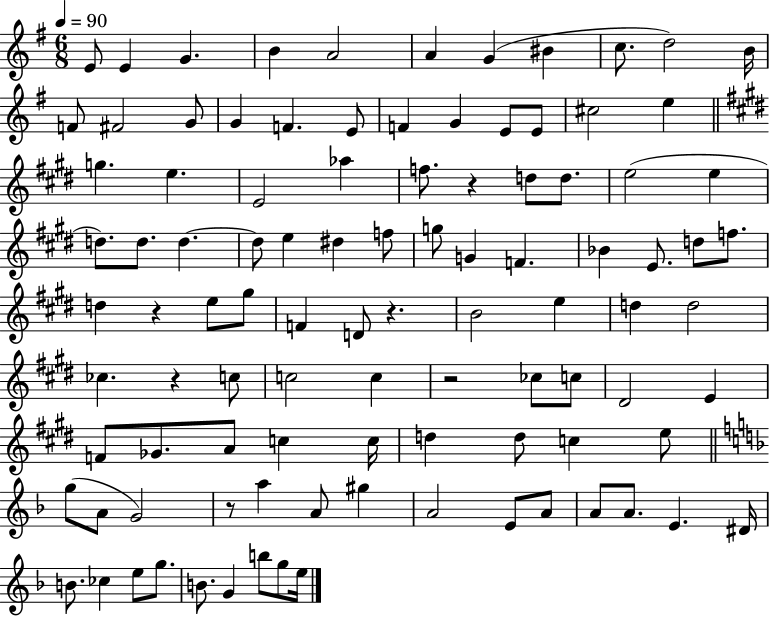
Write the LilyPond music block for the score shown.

{
  \clef treble
  \numericTimeSignature
  \time 6/8
  \key g \major
  \tempo 4 = 90
  e'8 e'4 g'4. | b'4 a'2 | a'4 g'4( bis'4 | c''8. d''2) b'16 | \break f'8 fis'2 g'8 | g'4 f'4. e'8 | f'4 g'4 e'8 e'8 | cis''2 e''4 | \break \bar "||" \break \key e \major g''4. e''4. | e'2 aes''4 | f''8. r4 d''8 d''8. | e''2( e''4 | \break d''8.) d''8. d''4.~ | d''8 e''4 dis''4 f''8 | g''8 g'4 f'4. | bes'4 e'8. d''8 f''8. | \break d''4 r4 e''8 gis''8 | f'4 d'8 r4. | b'2 e''4 | d''4 d''2 | \break ces''4. r4 c''8 | c''2 c''4 | r2 ces''8 c''8 | dis'2 e'4 | \break f'8 ges'8. a'8 c''4 c''16 | d''4 d''8 c''4 e''8 | \bar "||" \break \key f \major g''8( a'8 g'2) | r8 a''4 a'8 gis''4 | a'2 e'8 a'8 | a'8 a'8. e'4. dis'16 | \break b'8. ces''4 e''8 g''8. | b'8. g'4 b''8 g''8 e''16 | \bar "|."
}